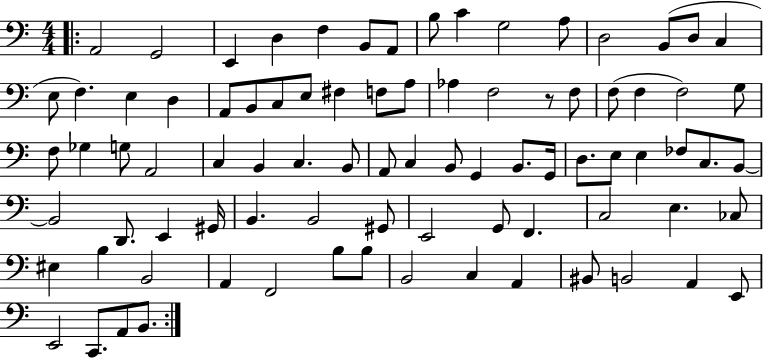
{
  \clef bass
  \numericTimeSignature
  \time 4/4
  \key c \major
  \repeat volta 2 { \bar ".|:" a,2 g,2 | e,4 d4 f4 b,8 a,8 | b8 c'4 g2 a8 | d2 b,8( d8 c4 | \break e8 f4.) e4 d4 | a,8 b,8 c8 e8 fis4 f8 a8 | aes4 f2 r8 f8 | f8( f4 f2) g8 | \break f8 ges4 g8 a,2 | c4 b,4 c4. b,8 | a,8 c4 b,8 g,4 b,8. g,16 | d8. e8 e4 fes8 c8. b,8~ | \break b,2 d,8. e,4 gis,16 | b,4. b,2 gis,8 | e,2 g,8 f,4. | c2 e4. ces8 | \break eis4 b4 b,2 | a,4 f,2 b8 b8 | b,2 c4 a,4 | bis,8 b,2 a,4 e,8 | \break e,2 c,8. a,8 b,8. | }
}